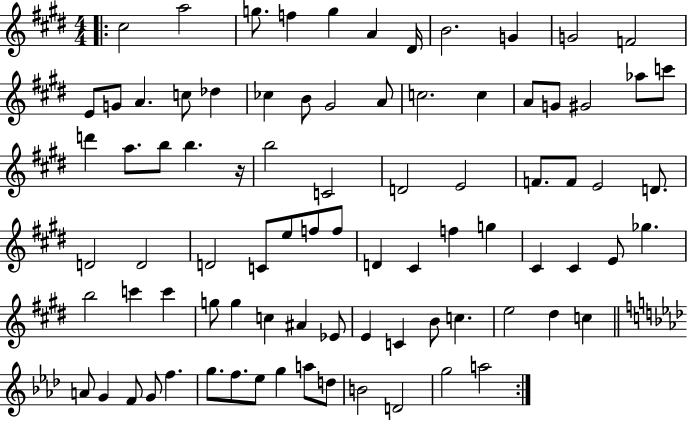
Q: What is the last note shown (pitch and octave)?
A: A5